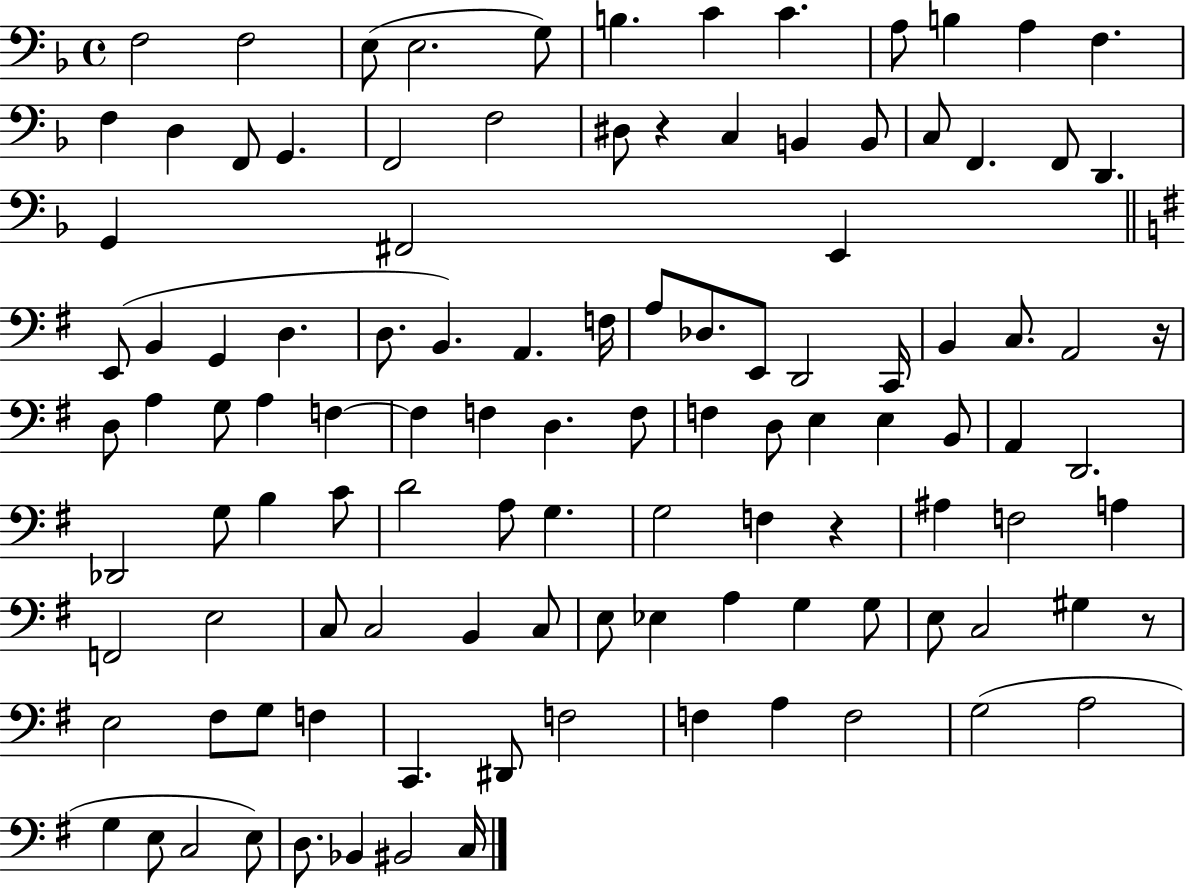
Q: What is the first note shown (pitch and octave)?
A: F3